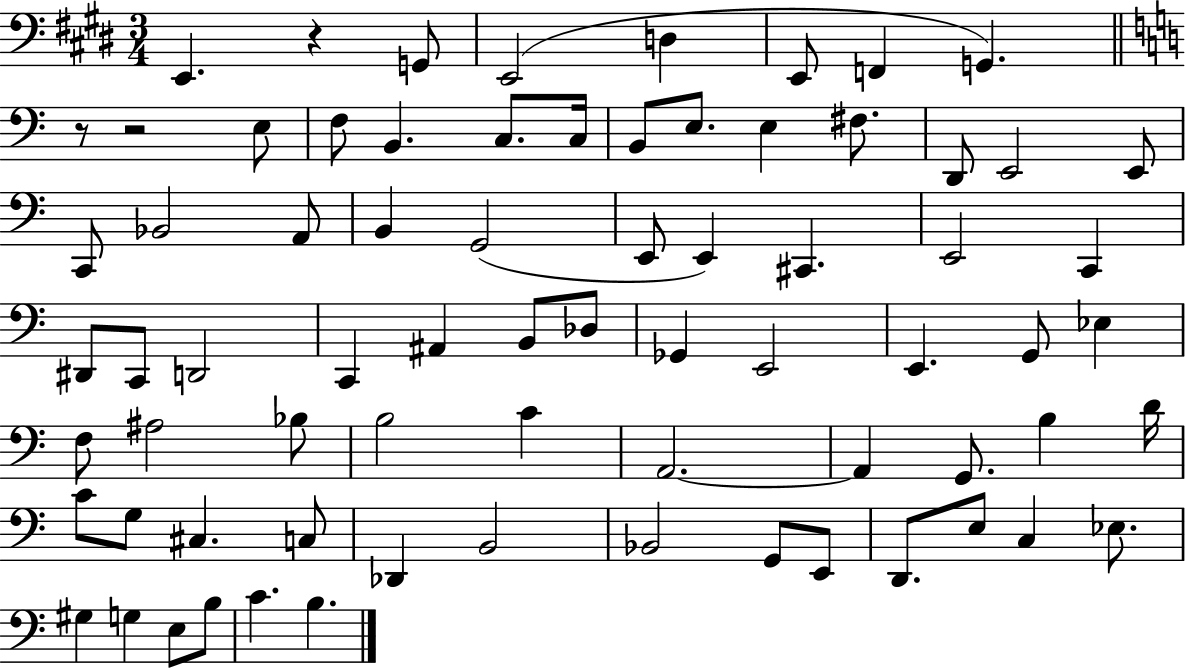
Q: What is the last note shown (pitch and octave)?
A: B3